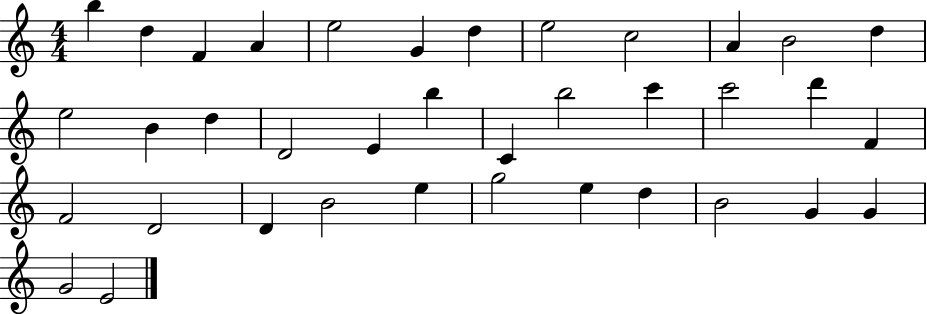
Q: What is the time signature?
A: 4/4